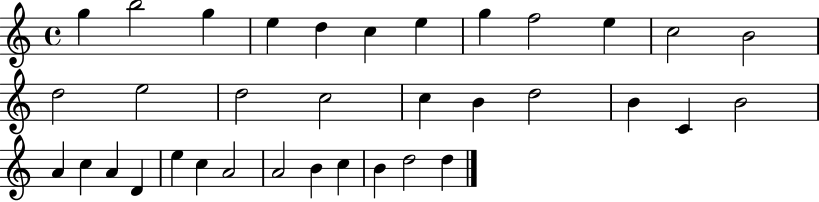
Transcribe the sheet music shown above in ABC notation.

X:1
T:
M:C
L:1/8
K:C
g2 b4 g2 | e2 d2 c2 e2 | g2 f4 e2 | c4 B4 |
d4 e4 | d4 c4 | c2 B2 d4 | B2 C2 B4 |
A2 c2 A2 D2 | e2 c2 A4 | A4 B2 c2 | B2 d4 d2 |]